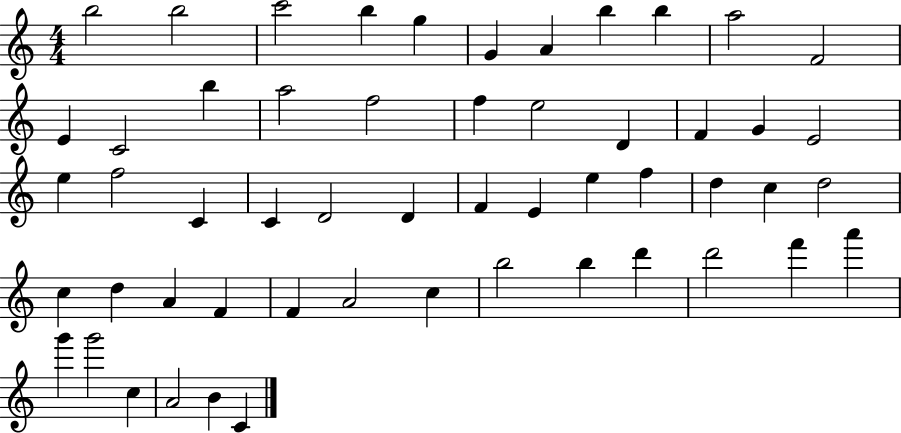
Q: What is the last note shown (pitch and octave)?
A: C4